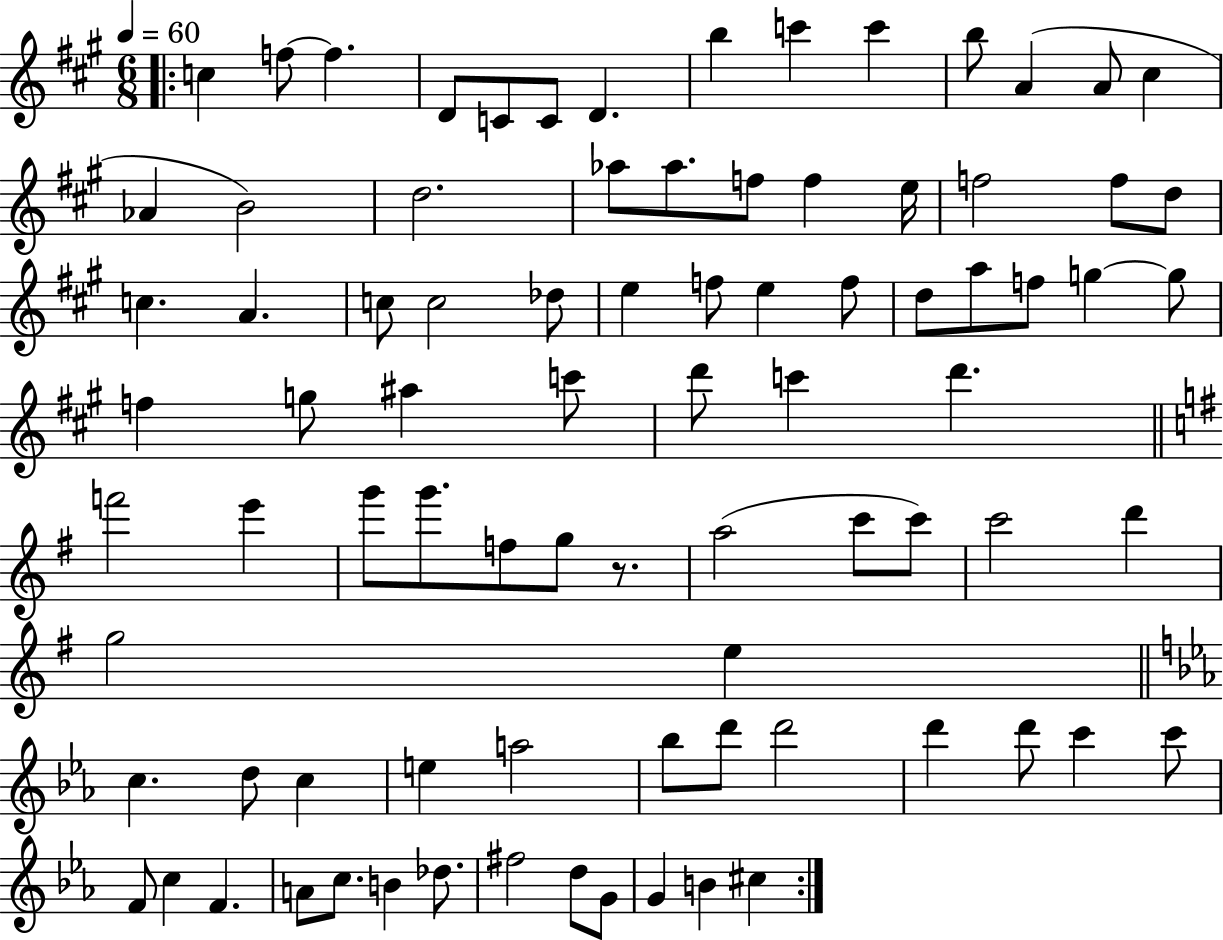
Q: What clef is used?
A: treble